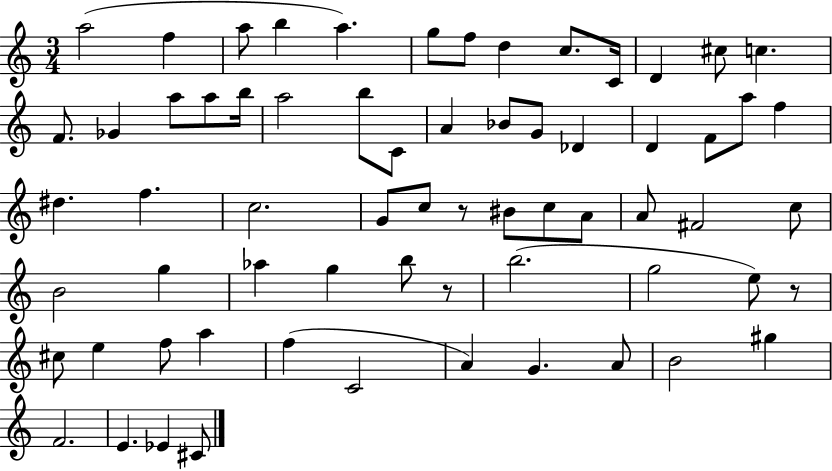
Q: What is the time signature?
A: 3/4